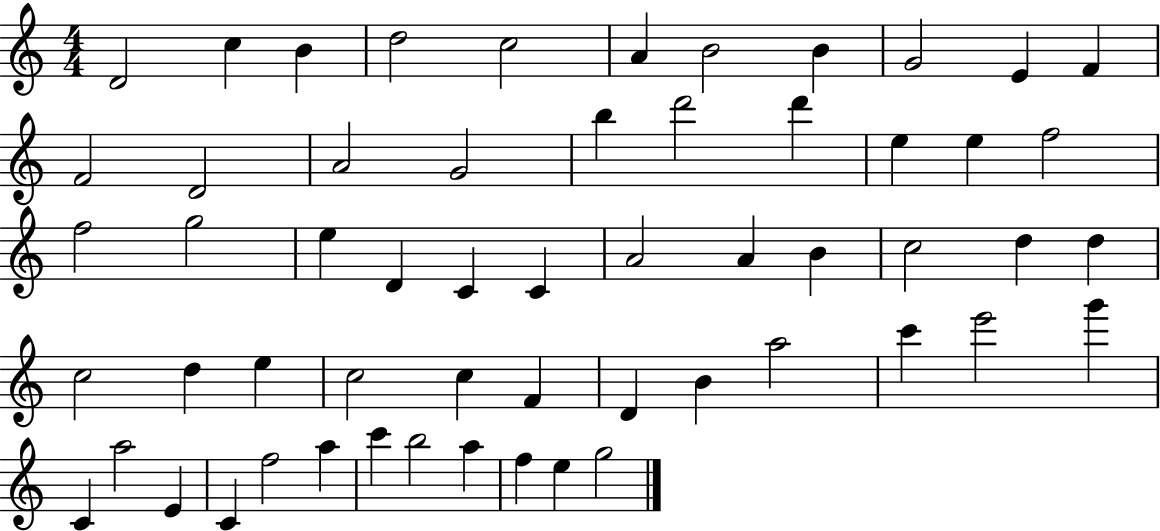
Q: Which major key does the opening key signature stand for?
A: C major